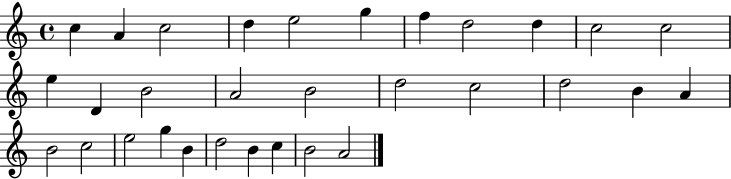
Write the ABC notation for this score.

X:1
T:
M:C
L:1/8
K:C
c2 A2 c4 | d2 e4 g2 | f2 d4 d2 | c4 c4 |
e2 D2 B4 | A4 B4 | d4 c4 | d4 B2 A2 |
B4 c4 | e4 g2 B2 | d4 B2 c2 | B4 A4 |]